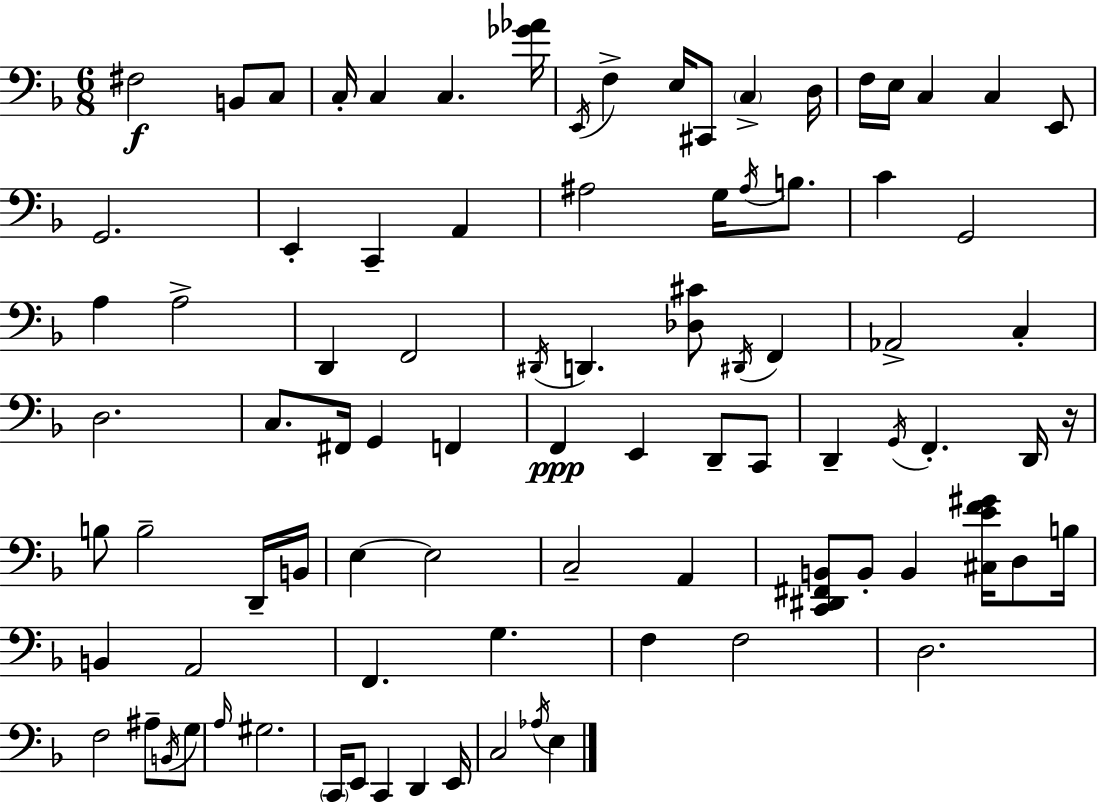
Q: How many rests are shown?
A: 1